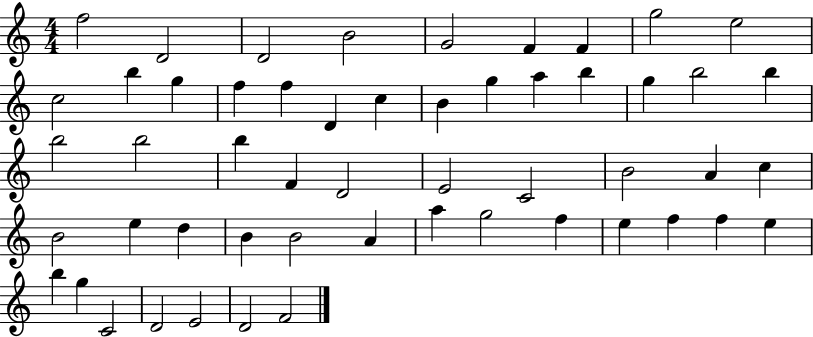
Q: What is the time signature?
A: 4/4